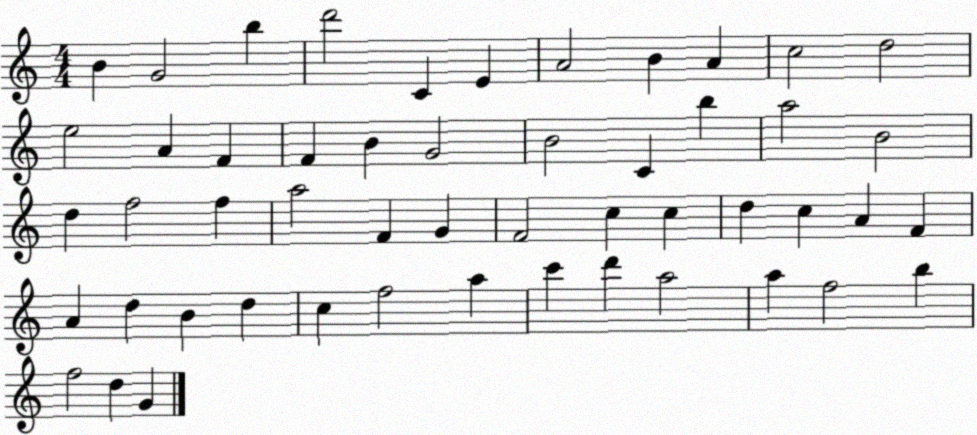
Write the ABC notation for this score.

X:1
T:
M:4/4
L:1/8
K:C
B2 G4 b2 | d'4 C2 E2 | A4 B2 A2 | c4 d4 |
e4 A2 F2 | F2 B2 G4 | B4 C2 b2 | a4 B4 |
d2 f4 f2 | a4 F2 G2 | F4 c2 c2 | d2 c2 A2 F2 |
A2 d2 B2 d2 | c2 f4 a2 | c'2 d'2 a4 | a2 f4 b2 |
f4 d2 G2 |]